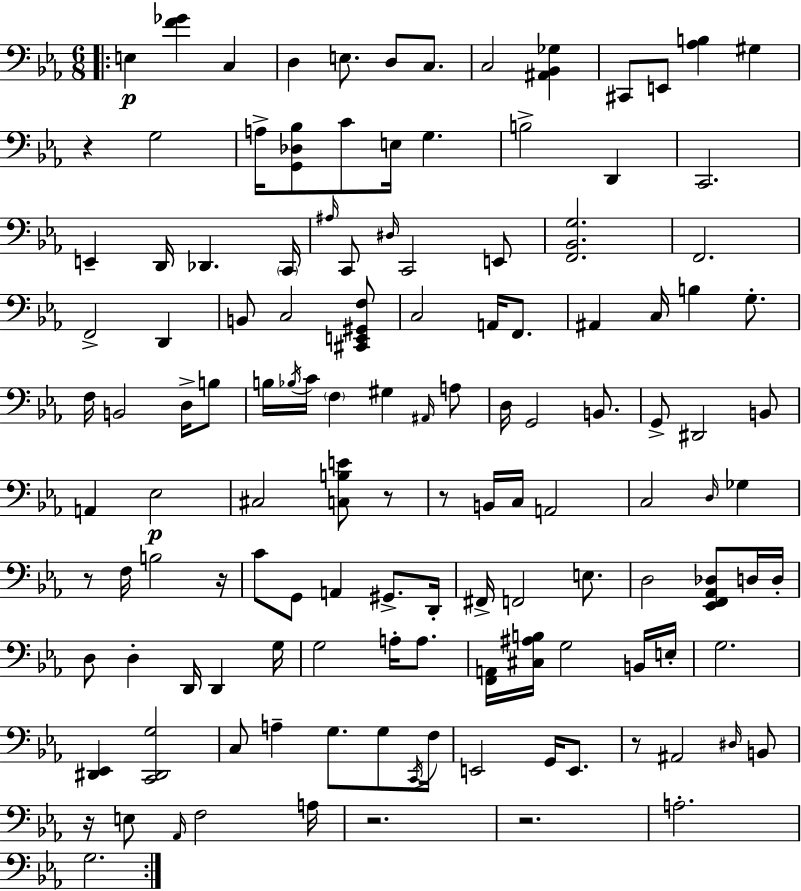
{
  \clef bass
  \numericTimeSignature
  \time 6/8
  \key ees \major
  \repeat volta 2 { \bar ".|:" e4\p <f' ges'>4 c4 | d4 e8. d8 c8. | c2 <ais, bes, ges>4 | cis,8 e,8 <aes b>4 gis4 | \break r4 g2 | a16-> <g, des bes>8 c'8 e16 g4. | b2-> d,4 | c,2. | \break e,4-- d,16 des,4. \parenthesize c,16 | \grace { ais16 } c,8 \grace { dis16 } c,2 e,8 | <f, bes, g>2. | f,2. | \break f,2-> d,4 | b,8 c2 <cis, e, gis, f>8 | c2 a,16 f,8. | ais,4 c16 b4 g8.-. | \break f16 b,2 d16-> b8 | b16 \acciaccatura { bes16 } c'16 \parenthesize f4 gis4 \grace { ais,16 } a8 | d16 g,2 b,8. | g,8-> dis,2 b,8 | \break a,4 ees2\p | cis2 <c b e'>8 r8 | r8 b,16 c16 a,2 | c2 \grace { d16 } ges4 | \break r8 f16 b2 r16 | c'8 g,8 a,4 gis,8.-> d,16-. | fis,16-> f,2 e8. | d2 <ees, f, aes, des>8 d16 d16-. | \break d8 d4-. d,16 d,4 g16 | g2 a16-. a8. | <f, a,>16 <cis ais b>16 g2 b,16 e16-. | g2. | \break <dis, ees,>4 <c, dis, g>2 | c8 a4-- g8. g8 \acciaccatura { c,16 } f16 | e,2 g,16 e,8. | r8 ais,2 \grace { dis16 } b,8 | \break r16 e8 \grace { aes,16 } f2 a16 | r2. | r2. | a2.-. | \break g2. | }
}